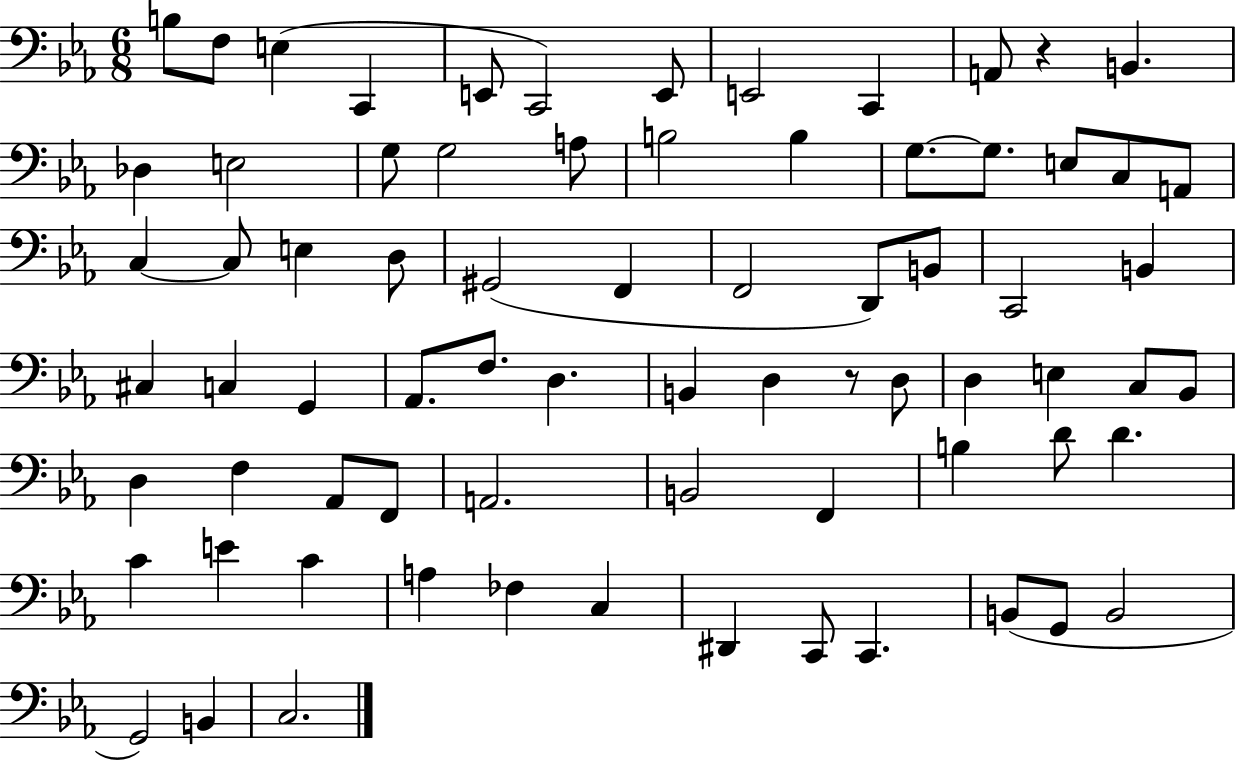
X:1
T:
M:6/8
L:1/8
K:Eb clef=bass
=B, F, (=E,2 C,,2 | =E,, C,,4) =E,, | =E,,4 C,,2 | =A,, z2 =B,,3 |
_D,2 =E,4 | G, G,4 =A, | =B,4 =B,2 | G,3/2- G,3/2 =E, C, =A,, |
C,2- C, =E,2 D, | (^G,,4 F,,2 | F,,4 D,,) =B,, | C,,4 =B,,2 |
^C,2 =C,2 G,,2 | A,,3/2 F,3/2 D,3 | =B,,2 D,2 z D, | D,2 =E,2 C, B,, |
D,2 F,2 A,, F,, | =A,,6 | =B,,4 F,,2 | =B,2 D D3 |
C2 =E2 C2 | =A,2 _F,2 C,2 | ^D,,2 C,, C,,3 | (=B,, G,, =B,,4 |
G,,4) =B,,2 | C,6 |]